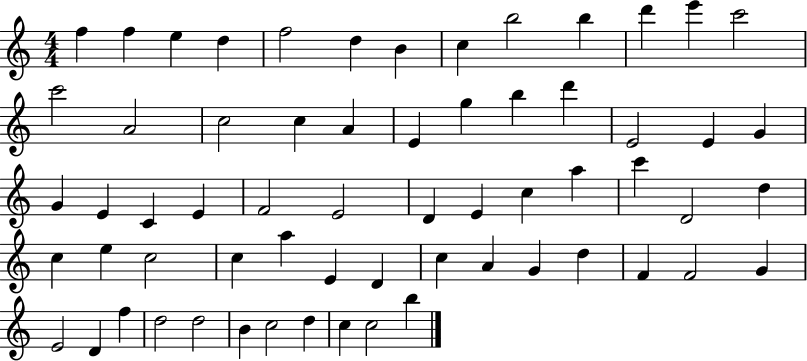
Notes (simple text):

F5/q F5/q E5/q D5/q F5/h D5/q B4/q C5/q B5/h B5/q D6/q E6/q C6/h C6/h A4/h C5/h C5/q A4/q E4/q G5/q B5/q D6/q E4/h E4/q G4/q G4/q E4/q C4/q E4/q F4/h E4/h D4/q E4/q C5/q A5/q C6/q D4/h D5/q C5/q E5/q C5/h C5/q A5/q E4/q D4/q C5/q A4/q G4/q D5/q F4/q F4/h G4/q E4/h D4/q F5/q D5/h D5/h B4/q C5/h D5/q C5/q C5/h B5/q